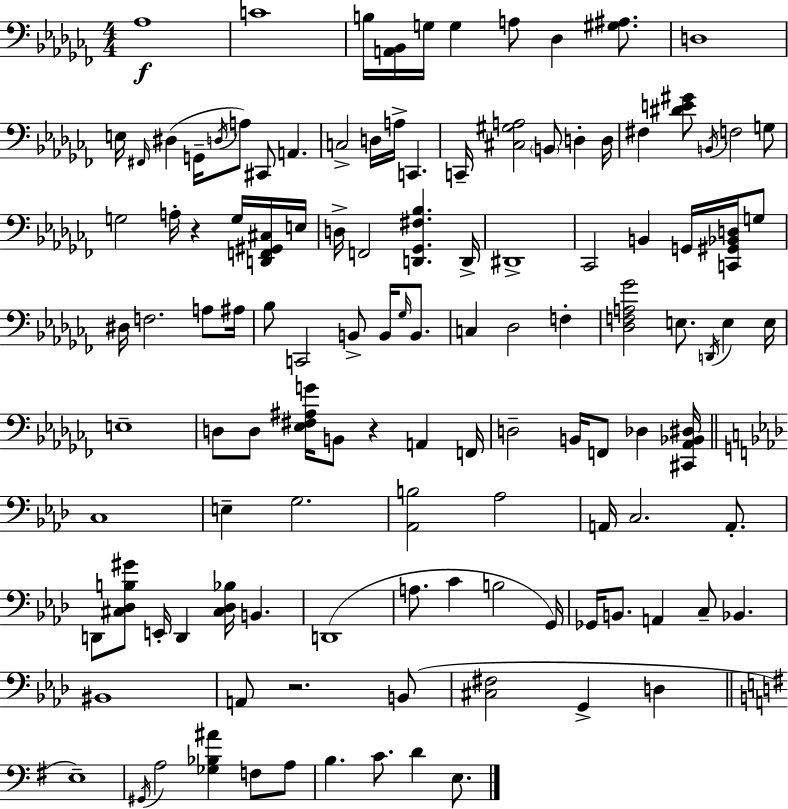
Ab3/w C4/w B3/s [A2,Bb2]/s G3/s G3/q A3/e Db3/q [G#3,A#3]/e. D3/w E3/s {F#2/s} D#3/q G2/s {D3/s} A3/e C#2/e A2/q. C3/h D3/s A3/s C2/q. C2/s [C#3,G#3,A3]/h B2/e D3/q D3/s F#3/q [D#4,E4,G#4]/e {B2/s} F3/h G3/e G3/h A3/s R/q G3/s [D2,F2,G#2,C#3]/s E3/s D3/s F2/h [D2,Gb2,F#3,Bb3]/q. D2/s D#2/w Cb2/h B2/q G2/s [C2,G#2,Bb2,D3]/s G3/e D#3/s F3/h. A3/e A#3/s Bb3/e C2/h B2/e B2/s {Gb3/s} B2/e. C3/q Db3/h F3/q [Db3,F3,A3,Gb4]/h E3/e. {D2/s} E3/q E3/s E3/w D3/e D3/e [Eb3,F#3,A#3,G4]/s B2/e R/q A2/q F2/s D3/h B2/s F2/e Db3/q [C#2,Ab2,Bb2,D#3]/s C3/w E3/q G3/h. [Ab2,B3]/h Ab3/h A2/s C3/h. A2/e. D2/e [C#3,Db3,B3,G#4]/e E2/s D2/q [C#3,Db3,Bb3]/s B2/q. D2/w A3/e. C4/q B3/h G2/s Gb2/s B2/e. A2/q C3/e Bb2/q. B#2/w A2/e R/h. B2/e [C#3,F#3]/h G2/q D3/q E3/w {G#2/s} A3/h [Gb3,Bb3,A#4]/q F3/e A3/e B3/q. C4/e. D4/q E3/e.